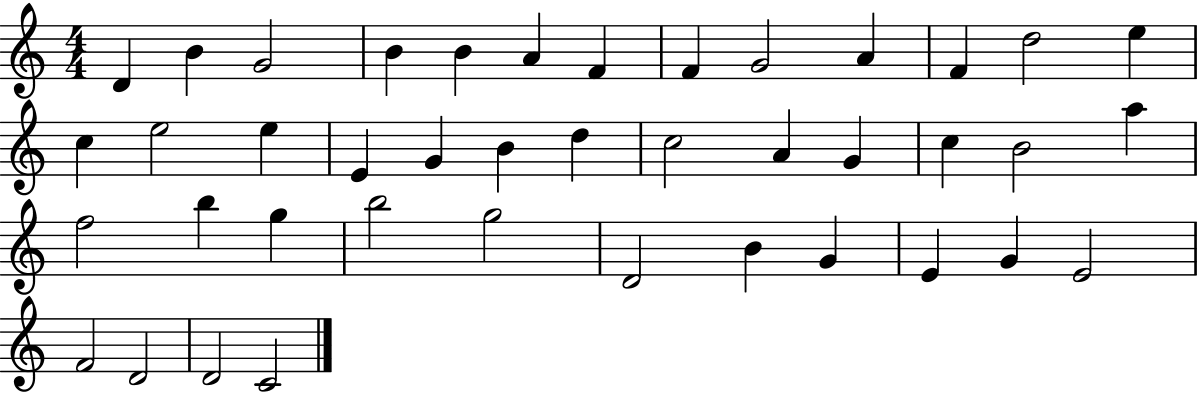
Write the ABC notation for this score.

X:1
T:
M:4/4
L:1/8
K:C
D2 B2 G4 | B2 B2 A2 F2 | F2 G4 A2 | F2 d4 e2 |
c2 e4 e2 | E2 G2 B2 d2 | c4 A2 G2 | c2 B4 a2 |
f4 b2 g2 | b4 g4 | D4 B2 G2 | E2 G2 E4 |
F4 D4 | D4 C4 |]